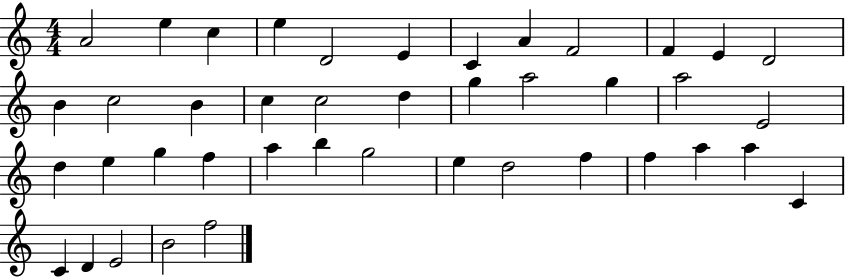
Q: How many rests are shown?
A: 0